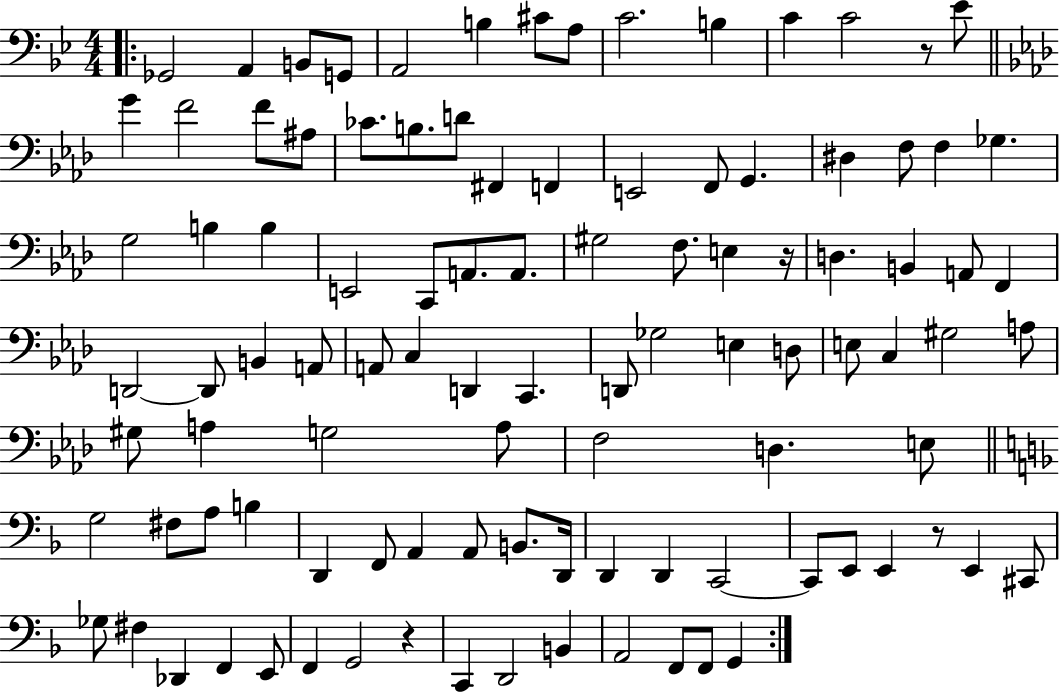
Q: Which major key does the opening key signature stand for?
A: Bb major